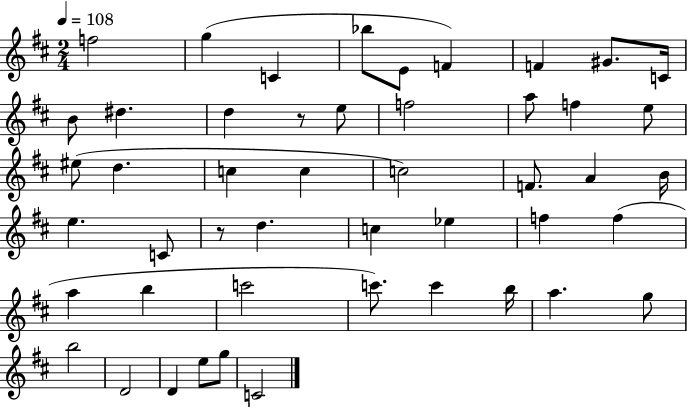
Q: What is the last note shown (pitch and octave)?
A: C4